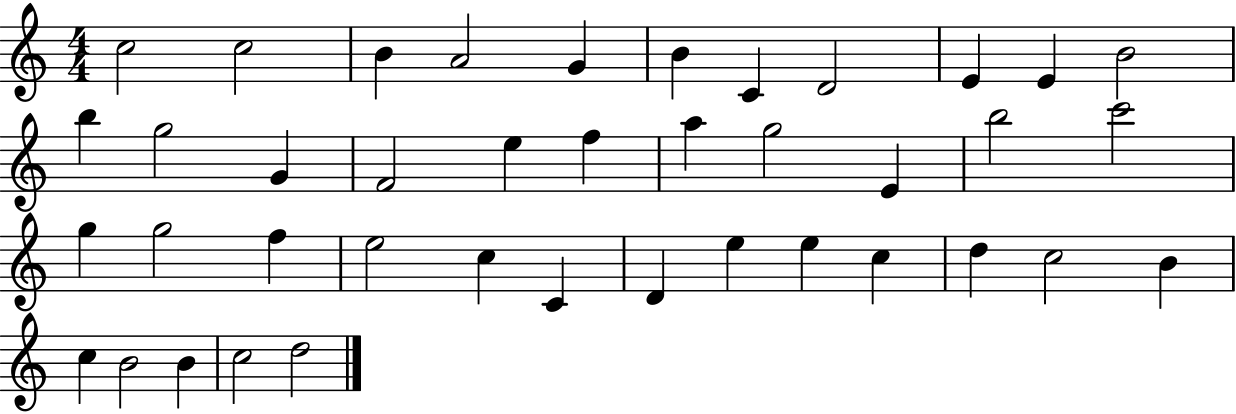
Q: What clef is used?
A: treble